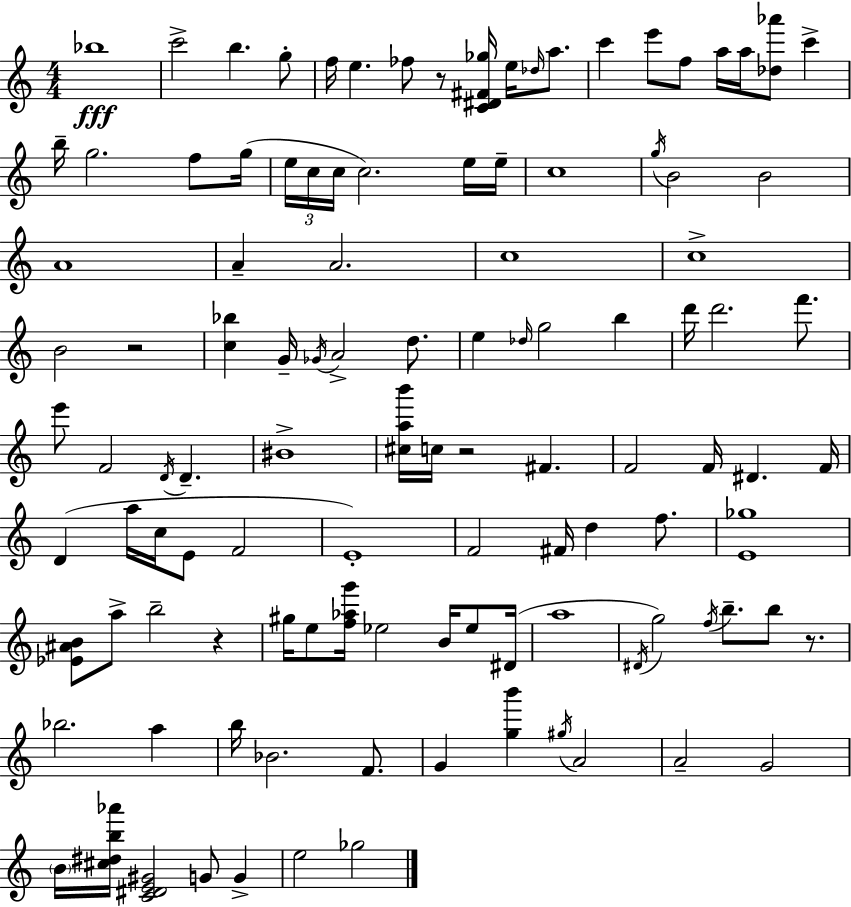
{
  \clef treble
  \numericTimeSignature
  \time 4/4
  \key a \minor
  bes''1\fff | c'''2-> b''4. g''8-. | f''16 e''4. fes''8 r8 <c' dis' fis' ges''>16 e''16 \grace { des''16 } a''8. | c'''4 e'''8 f''8 a''16 a''16 <des'' aes'''>8 c'''4-> | \break b''16-- g''2. f''8 g''16( | \tuplet 3/2 { e''16 c''16 c''16 } c''2.) e''16 e''16-- | c''1 | \acciaccatura { g''16 } b'2 b'2 | \break a'1 | a'4-- a'2. | c''1 | c''1-> | \break b'2 r2 | <c'' bes''>4 g'16-- \acciaccatura { ges'16 } a'2-> d''8. | e''4 \grace { des''16 } g''2 b''4 | d'''16 d'''2. f'''8. | \break e'''8 f'2 \acciaccatura { d'16 } d'4.-- | bis'1-> | <cis'' a'' b'''>16 c''16 r2 fis'4. | f'2 f'16 dis'4. f'16 | \break d'4( a''16 c''16 e'8 f'2 | e'1-.) | f'2 fis'16 d''4 f''8. | <e' ges''>1 | \break <ees' ais' b'>8 a''8-> b''2-- r4 | gis''16 e''8 <f'' aes'' g'''>16 ees''2 b'16 ees''8 dis'16( | a''1 | \acciaccatura { dis'16 } g''2) \acciaccatura { f''16 } b''8.-- b''8 r8. | \break bes''2. a''4 | b''16 bes'2. f'8. | g'4 <g'' b'''>4 \acciaccatura { gis''16 } a'2 | a'2-- g'2 | \break \parenthesize b'16 <cis'' dis'' b'' aes'''>16 <c' dis' e' gis'>2 g'8 g'4-> | e''2 ges''2 | \bar "|."
}